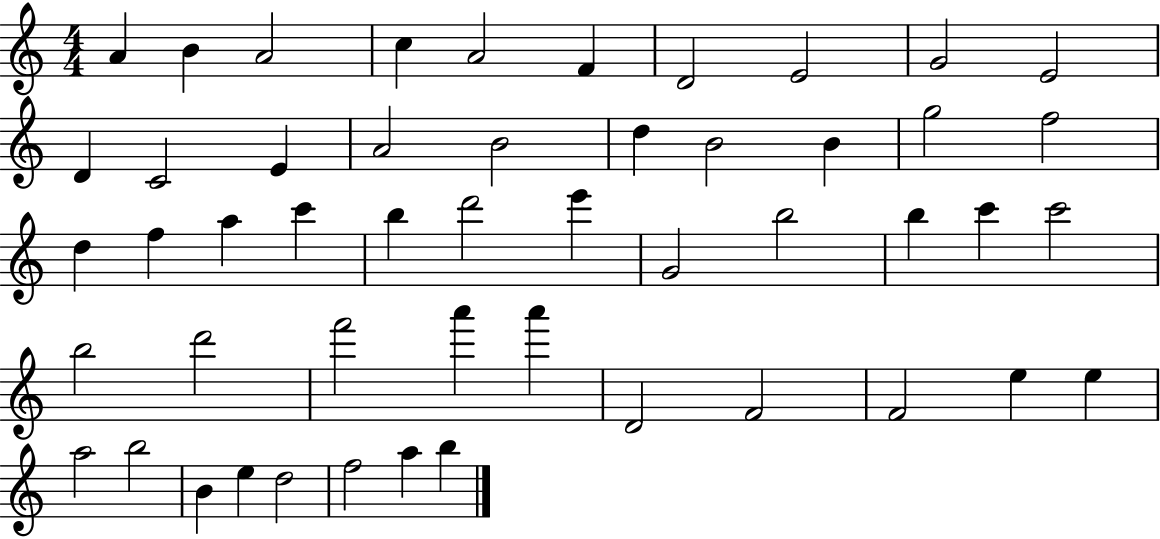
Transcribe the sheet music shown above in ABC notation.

X:1
T:
M:4/4
L:1/8
K:C
A2 B2 A4 | c2 A4 F2 | D4 E4 | G4 E4 |
D2 C4 E2 | A4 B4 | d2 B4 B2 | g4 f4 |
d2 f2 a2 c'2 | b2 d'4 e'2 | G4 b4 | b2 c'2 c'4 |
b4 d'4 | f'4 a'2 a'2 | D4 F4 | F4 e2 e2 |
a4 b4 | B2 e2 d4 | f4 a2 b2 |]